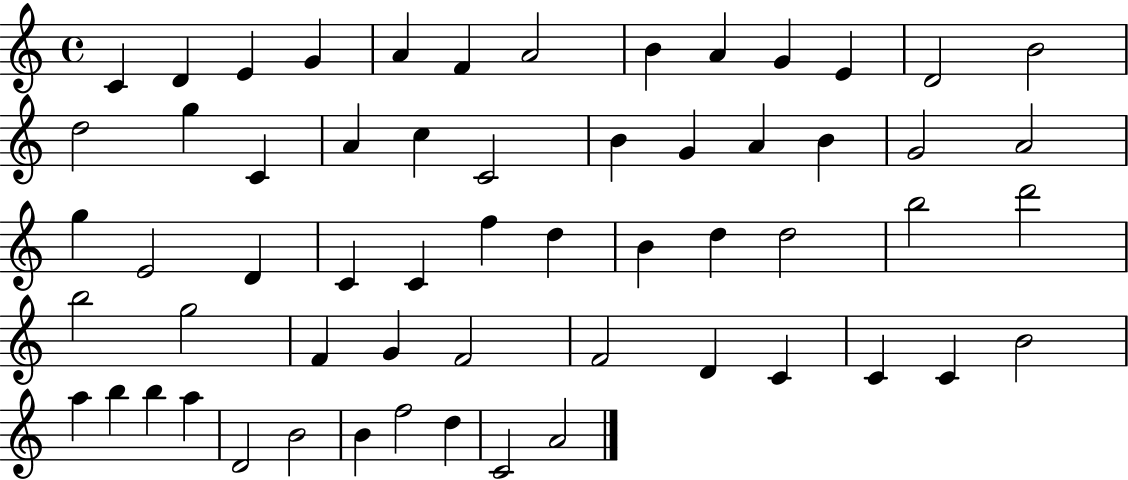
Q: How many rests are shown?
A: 0